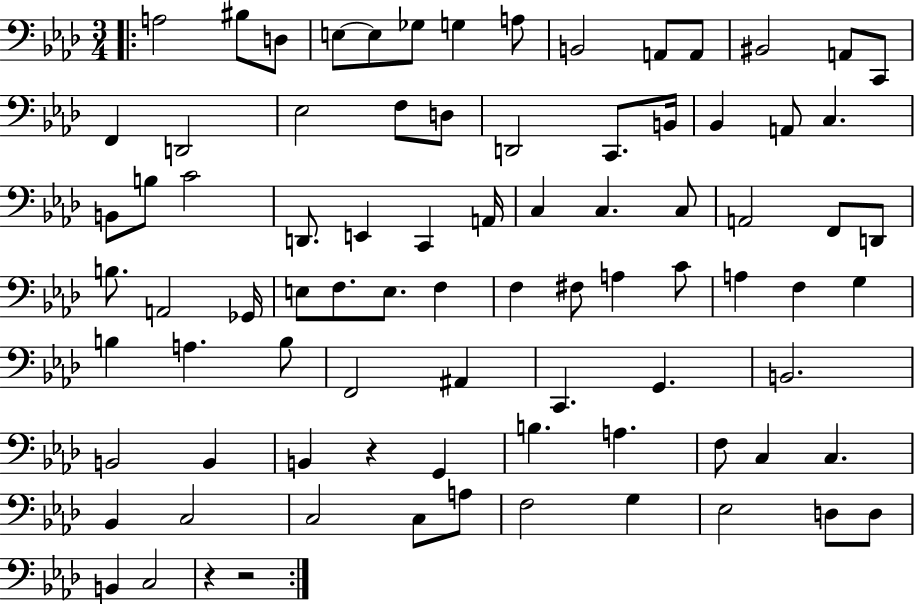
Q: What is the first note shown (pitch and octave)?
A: A3